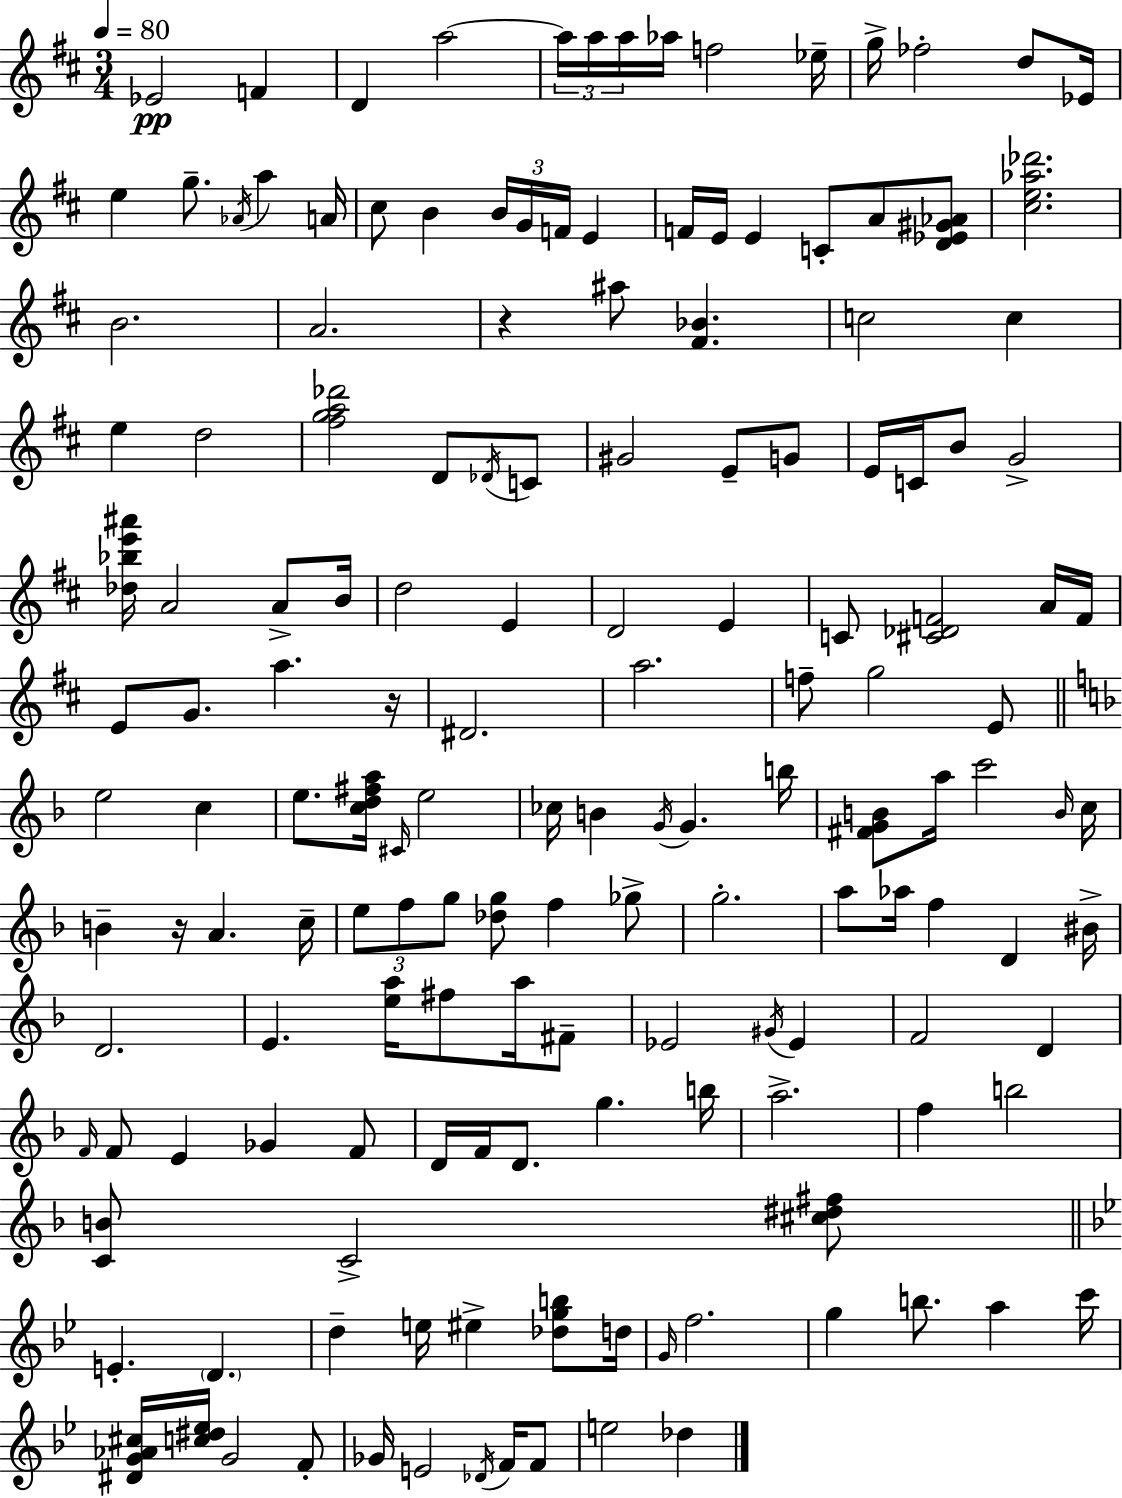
{
  \clef treble
  \numericTimeSignature
  \time 3/4
  \key d \major
  \tempo 4 = 80
  ees'2\pp f'4 | d'4 a''2~ | \tuplet 3/2 { a''16 a''16 a''16 } aes''16 f''2 ees''16-- | g''16-> fes''2-. d''8 ees'16 | \break e''4 g''8.-- \acciaccatura { aes'16 } a''4 a'16 | cis''8 b'4 \tuplet 3/2 { b'16 g'16 f'16 } e'4 | f'16 e'16 e'4 c'8-. a'8 <d' ees' gis' aes'>8 | <cis'' e'' aes'' des'''>2. | \break b'2. | a'2. | r4 ais''8 <fis' bes'>4. | c''2 c''4 | \break e''4 d''2 | <fis'' g'' a'' des'''>2 d'8 \acciaccatura { des'16 } c'8 | gis'2 e'8-- g'8 | e'16 c'16 b'8 g'2-> | \break <des'' bes'' e''' ais'''>16 a'2 a'8-> b'16 | d''2 e'4 | d'2 e'4 | c'8 <cis' des' f'>2 a'16 f'16 | \break e'8 g'8. a''4. r16 | dis'2. | a''2. | f''8-- g''2 e'8 | \break \bar "||" \break \key d \minor e''2 c''4 | e''8. <c'' d'' fis'' a''>16 \grace { cis'16 } e''2 | ces''16 b'4 \acciaccatura { g'16 } g'4. b''16 | <fis' g' b'>8 a''16 c'''2 \grace { b'16 } c''16 | \break b'4-- r16 a'4. c''16-- | \tuplet 3/2 { e''8 f''8 g''8 } <des'' g''>8 f''4 ges''8-> | g''2.-. | a''8 aes''16 f''4 d'4 bis'16-> | \break d'2. | e'4. <e'' a''>16 fis''8 a''16 fis'8-- | ees'2 \acciaccatura { gis'16 } ees'4 | f'2 d'4 | \break \grace { f'16 } f'8 e'4 ges'4 f'8 | d'16 f'16 d'8. g''4. b''16 | a''2.-> | f''4 b''2 | \break <c' b'>8 c'2-> <cis'' dis'' fis''>8 | \bar "||" \break \key g \minor e'4.-. \parenthesize d'4. | d''4-- e''16 eis''4-> <des'' g'' b''>8 d''16 | \grace { g'16 } f''2. | g''4 b''8. a''4 c'''16 | \break <dis' g' aes' cis''>16 <c'' dis'' ees''>16 g'2 f'8-. | ges'16 e'2 \acciaccatura { des'16 } f'16 f'8 | e''2 des''4 | \bar "|."
}